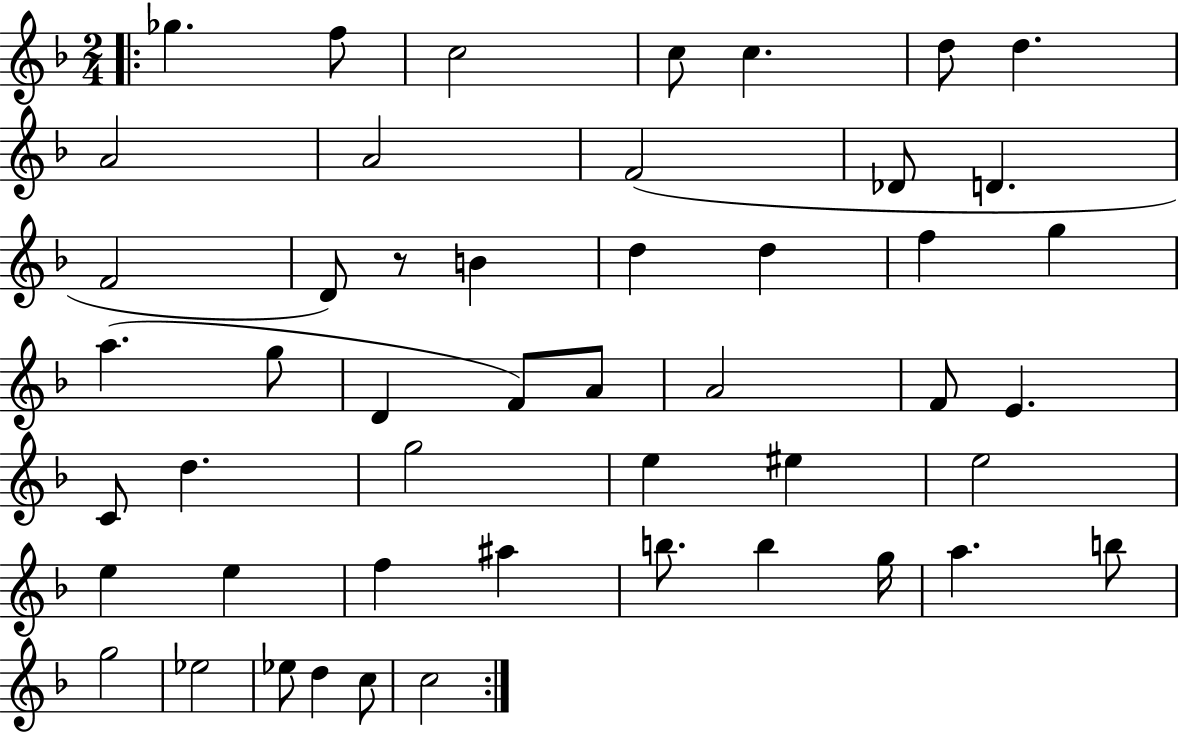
{
  \clef treble
  \numericTimeSignature
  \time 2/4
  \key f \major
  \repeat volta 2 { \bar ".|:" ges''4. f''8 | c''2 | c''8 c''4. | d''8 d''4. | \break a'2 | a'2 | f'2( | des'8 d'4. | \break f'2 | d'8) r8 b'4 | d''4 d''4 | f''4 g''4 | \break a''4.( g''8 | d'4 f'8) a'8 | a'2 | f'8 e'4. | \break c'8 d''4. | g''2 | e''4 eis''4 | e''2 | \break e''4 e''4 | f''4 ais''4 | b''8. b''4 g''16 | a''4. b''8 | \break g''2 | ees''2 | ees''8 d''4 c''8 | c''2 | \break }
}